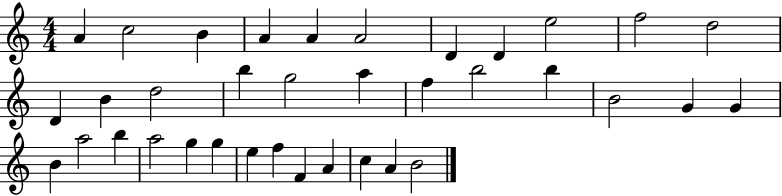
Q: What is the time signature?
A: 4/4